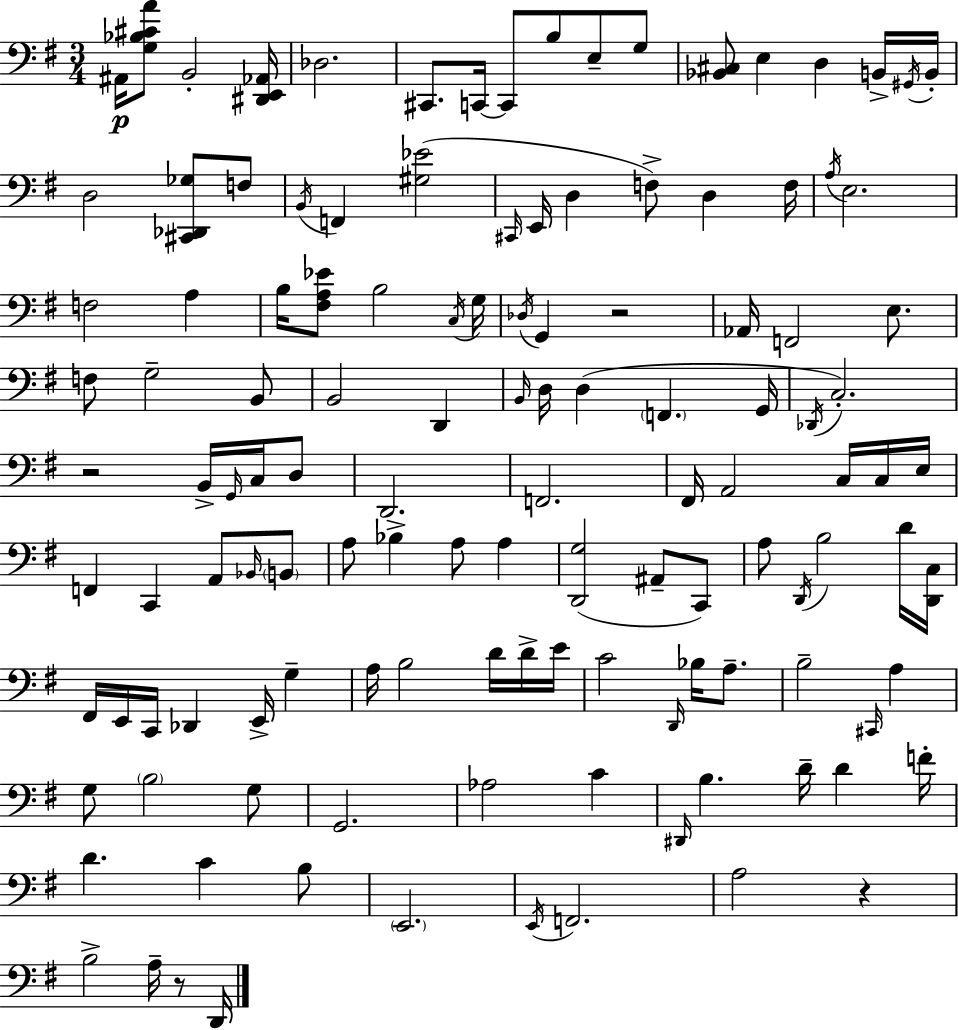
A#2/s [G3,Bb3,C#4,A4]/e B2/h [D#2,E2,Ab2]/s Db3/h. C#2/e. C2/s C2/e B3/e E3/e G3/e [Bb2,C#3]/e E3/q D3/q B2/s {G#2/s} B2/s D3/h [C#2,Db2,Gb3]/e F3/e {B2/s} F2/q [G#3,Eb4]/h {C#2/s} E2/s D3/q F3/e D3/q F3/s {A3/s} E3/h. F3/h A3/q B3/s [F#3,A3,Eb4]/e B3/h {C3/s} G3/s {Db3/s} G2/q R/h Ab2/s F2/h E3/e. F3/e G3/h B2/e B2/h D2/q {B2/s} D3/s D3/q F2/q. G2/s {Db2/s} C3/h. R/h B2/s {G2/s} C3/s D3/e D2/h. F2/h. F#2/s A2/h C3/s C3/s E3/s F2/q C2/q A2/e {Bb2/s} B2/e A3/e Bb3/q A3/e A3/q [D2,G3]/h A#2/e C2/e A3/e {D2/s} B3/h D4/s [D2,C3]/s F#2/s E2/s C2/s Db2/q E2/s G3/q A3/s B3/h D4/s D4/s E4/s C4/h {D2/s} Bb3/s A3/e. B3/h {C#2/s} A3/q G3/e B3/h G3/e G2/h. Ab3/h C4/q {D#2/s} B3/q. D4/s D4/q F4/s D4/q. C4/q B3/e E2/h. {E2/s} F2/h. A3/h R/q B3/h A3/s R/e D2/s